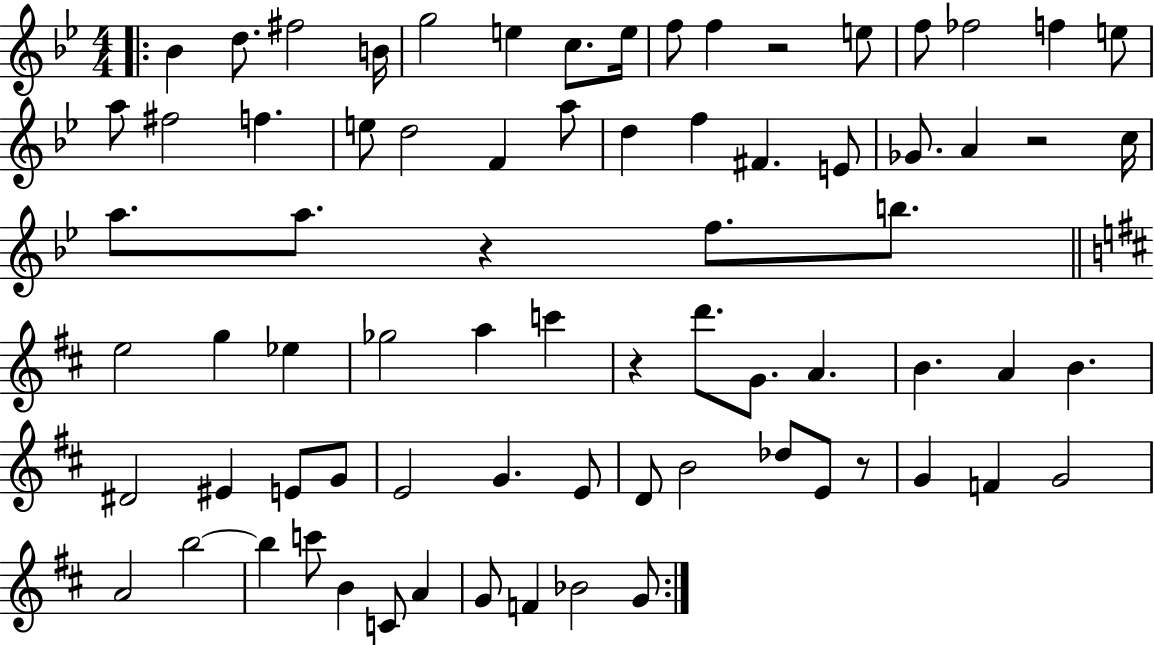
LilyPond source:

{
  \clef treble
  \numericTimeSignature
  \time 4/4
  \key bes \major
  \repeat volta 2 { \bar ".|:" bes'4 d''8. fis''2 b'16 | g''2 e''4 c''8. e''16 | f''8 f''4 r2 e''8 | f''8 fes''2 f''4 e''8 | \break a''8 fis''2 f''4. | e''8 d''2 f'4 a''8 | d''4 f''4 fis'4. e'8 | ges'8. a'4 r2 c''16 | \break a''8. a''8. r4 f''8. b''8. | \bar "||" \break \key b \minor e''2 g''4 ees''4 | ges''2 a''4 c'''4 | r4 d'''8. g'8. a'4. | b'4. a'4 b'4. | \break dis'2 eis'4 e'8 g'8 | e'2 g'4. e'8 | d'8 b'2 des''8 e'8 r8 | g'4 f'4 g'2 | \break a'2 b''2~ | b''4 c'''8 b'4 c'8 a'4 | g'8 f'4 bes'2 g'8 | }
}